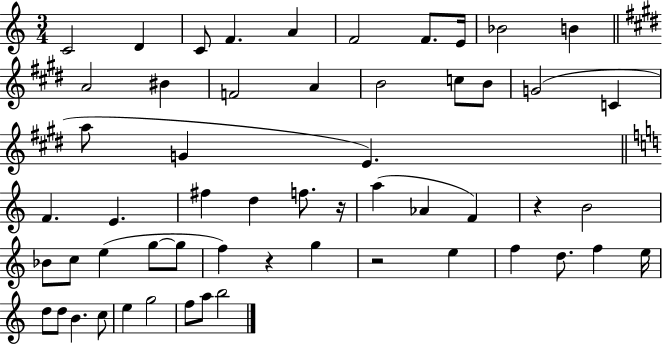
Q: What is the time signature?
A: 3/4